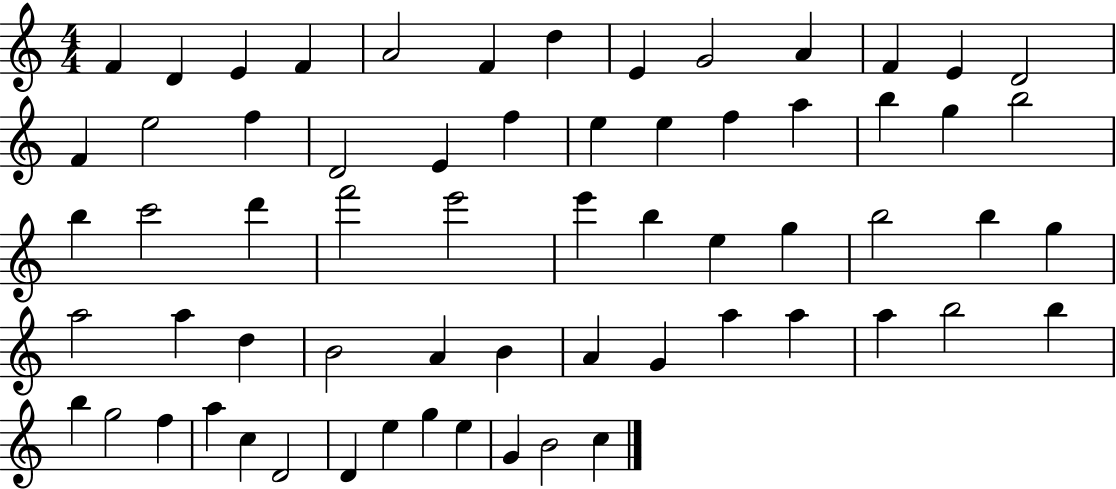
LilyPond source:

{
  \clef treble
  \numericTimeSignature
  \time 4/4
  \key c \major
  f'4 d'4 e'4 f'4 | a'2 f'4 d''4 | e'4 g'2 a'4 | f'4 e'4 d'2 | \break f'4 e''2 f''4 | d'2 e'4 f''4 | e''4 e''4 f''4 a''4 | b''4 g''4 b''2 | \break b''4 c'''2 d'''4 | f'''2 e'''2 | e'''4 b''4 e''4 g''4 | b''2 b''4 g''4 | \break a''2 a''4 d''4 | b'2 a'4 b'4 | a'4 g'4 a''4 a''4 | a''4 b''2 b''4 | \break b''4 g''2 f''4 | a''4 c''4 d'2 | d'4 e''4 g''4 e''4 | g'4 b'2 c''4 | \break \bar "|."
}